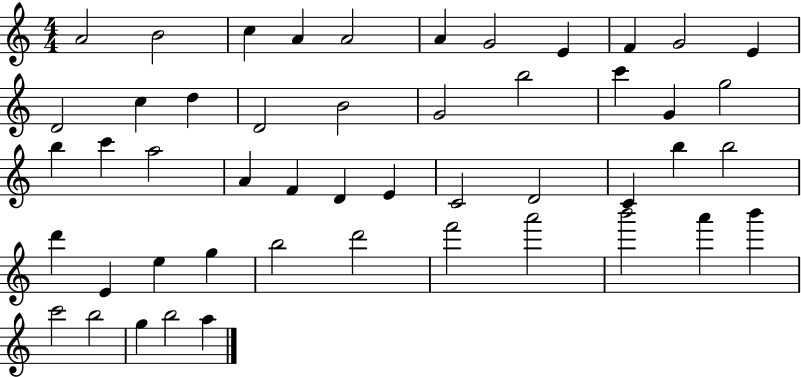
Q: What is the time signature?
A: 4/4